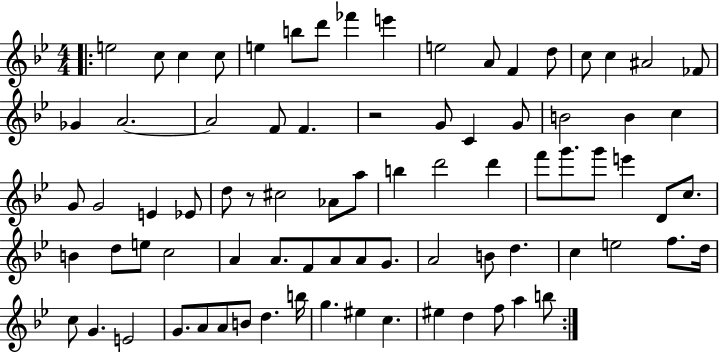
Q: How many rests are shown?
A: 2